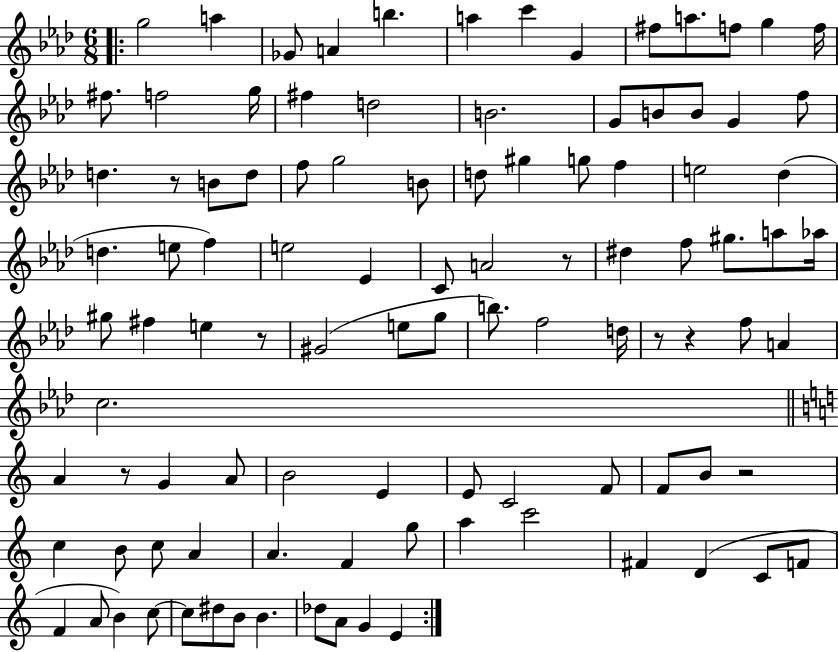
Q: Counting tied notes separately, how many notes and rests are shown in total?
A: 102